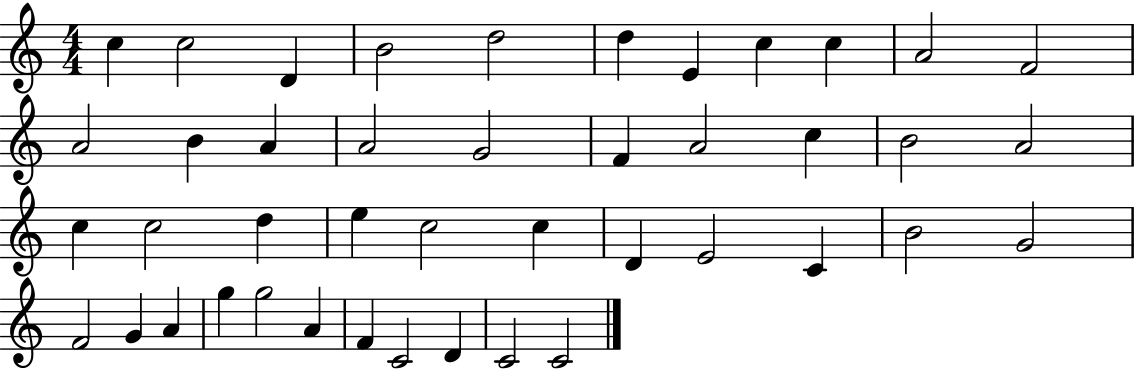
C5/q C5/h D4/q B4/h D5/h D5/q E4/q C5/q C5/q A4/h F4/h A4/h B4/q A4/q A4/h G4/h F4/q A4/h C5/q B4/h A4/h C5/q C5/h D5/q E5/q C5/h C5/q D4/q E4/h C4/q B4/h G4/h F4/h G4/q A4/q G5/q G5/h A4/q F4/q C4/h D4/q C4/h C4/h